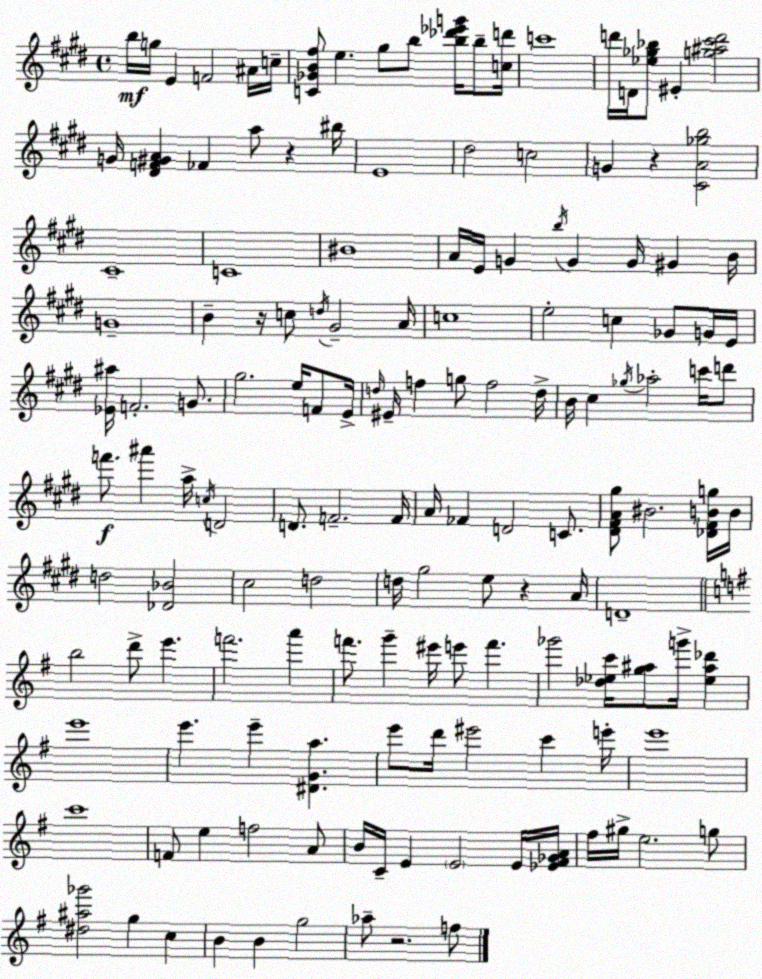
X:1
T:
M:C
L:1/8
K:E
!mf!b/2 =g/2 E2 =F4 ^A/2 !tenuto!=c/2 | [=C_GBf] e3 ^g b [b_d'_e'=g']/2 !tenuto!b [=c=d']/2 | =c'8 | =d'/2 =D/2 [_e_g_b] .^E2 [=g^ac'=d']4 |
=G/2 [D=F^GA]2 _F2 a z2 ^b/2 | E8 | d4 =c4 | =G2 z2 [CA_gb]4 |
!tenuto!C8 | =C8 | ^B8 | A/2 E/2 =G2 {/b/2} =G2 =G/2 ^G2 B/2 |
!tenuto!=G8 | !tenuto!B2 z/2 =c {/=d/2} !tenuto!G4 A/2 | =c8 | .e4 =c2 _G =G/2 E/2 |
[_E^a]/2 .=F6 =G3/2 | g6 e/2 =F !accent!E/2 | {=d/2} !tenuto!^E/2 =f2 =g =f4 !accent!=d/2 | B/2 c2 {/_g/2} ._a4 =c'/2 =d' |
!f!=f'3/2 ^a'2 !accent!=a/2 {/=c/2} =D4 | =D3/2 !tenuto!=F6 =F/2 | A/2 _F2 =D4 =C3/2 | [DFAg] ^B6 [_DF=B=g]/2 =B/2 |
=d4 [_D_B]4 | c4 =d4 | =d/2 g4 e z2 A/2 | !tenuto!=D8 ||
K:G
b4 !accent!d' e'3 | =f'6 a'2 | =f'3/2 !tenuto!g'2 ^e'/2 =e' =f'3 | _g'4 [_d_ec']/2 [=g^a] !accent!=g'/2 [_e^a_d']2 |
e'8 | e'3 !tenuto!e'2 [^DGa]3 | e' d'/2 ^e'4 c'2 .=e'/2 | e'8 |
c'8 | =F e2 =f4 A | B/2 !tenuto!C/2 E2 E4 E/2 [_EF_GA]/2 | f/2 !accent!^g/2 e6 =g |
[^d^a_g']4 =g2 c2 | B2 B2 g4 | !tenuto!_a z6 =f |]